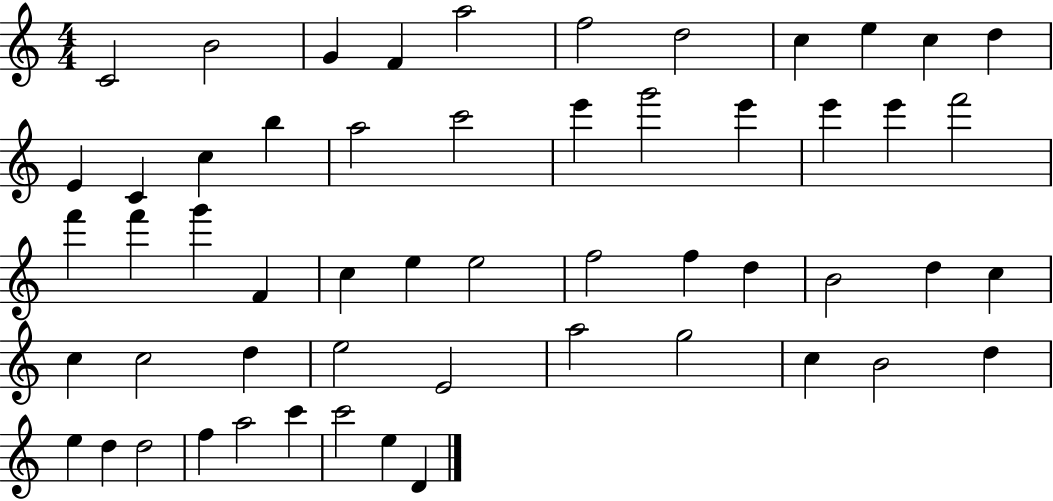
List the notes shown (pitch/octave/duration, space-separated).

C4/h B4/h G4/q F4/q A5/h F5/h D5/h C5/q E5/q C5/q D5/q E4/q C4/q C5/q B5/q A5/h C6/h E6/q G6/h E6/q E6/q E6/q F6/h F6/q F6/q G6/q F4/q C5/q E5/q E5/h F5/h F5/q D5/q B4/h D5/q C5/q C5/q C5/h D5/q E5/h E4/h A5/h G5/h C5/q B4/h D5/q E5/q D5/q D5/h F5/q A5/h C6/q C6/h E5/q D4/q